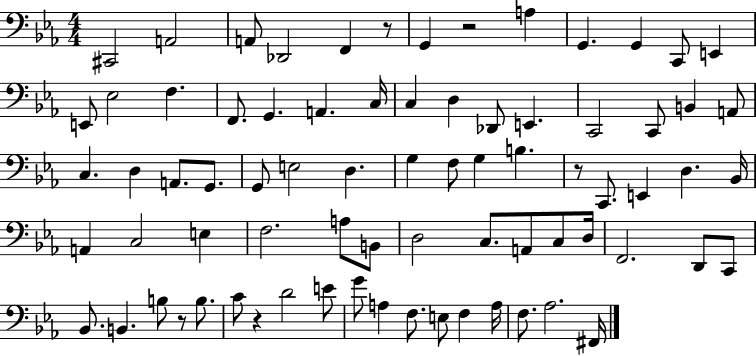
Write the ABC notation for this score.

X:1
T:
M:4/4
L:1/8
K:Eb clef=bass
^C,,4 =A,,4 | =A,, _D,,4 F,,2 z | G,,2 z4 =A,2 | G,,3 G,,2 C,, =E,,2 |
=E,, _E,4 F,3 | F,,3/2 G,,3 =A,,3 C,/2 | C,2 D,2 _D,, =E,,3 | C,,4 C,, =B,,2 =A,, |
C,3 D,2 =A,,3/2 G,,3/2 | G,, =E,4 D,3 | G,2 F, G,2 =B,3 | z C,,3/2 =E,,2 D,3 B,,/2 |
=A,,2 C,4 =E,2 | F,6 =A, =B,, | D,4 C,3/2 =A,, C, D,/2 | F,,6 D,, C,, |
B,,3/2 =B,,3 =B, z =B,3/2 | C z2 D4 =E | G =A,2 F,3/2 =E, F,2 =A,/2 | F,3/2 A,6 ^F,,/2 |]